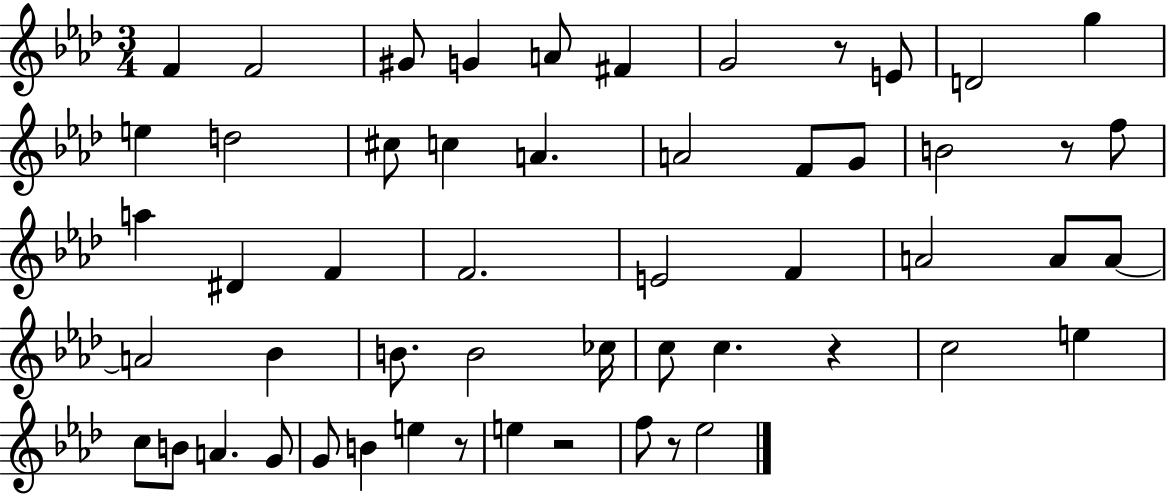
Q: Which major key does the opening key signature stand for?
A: Ab major